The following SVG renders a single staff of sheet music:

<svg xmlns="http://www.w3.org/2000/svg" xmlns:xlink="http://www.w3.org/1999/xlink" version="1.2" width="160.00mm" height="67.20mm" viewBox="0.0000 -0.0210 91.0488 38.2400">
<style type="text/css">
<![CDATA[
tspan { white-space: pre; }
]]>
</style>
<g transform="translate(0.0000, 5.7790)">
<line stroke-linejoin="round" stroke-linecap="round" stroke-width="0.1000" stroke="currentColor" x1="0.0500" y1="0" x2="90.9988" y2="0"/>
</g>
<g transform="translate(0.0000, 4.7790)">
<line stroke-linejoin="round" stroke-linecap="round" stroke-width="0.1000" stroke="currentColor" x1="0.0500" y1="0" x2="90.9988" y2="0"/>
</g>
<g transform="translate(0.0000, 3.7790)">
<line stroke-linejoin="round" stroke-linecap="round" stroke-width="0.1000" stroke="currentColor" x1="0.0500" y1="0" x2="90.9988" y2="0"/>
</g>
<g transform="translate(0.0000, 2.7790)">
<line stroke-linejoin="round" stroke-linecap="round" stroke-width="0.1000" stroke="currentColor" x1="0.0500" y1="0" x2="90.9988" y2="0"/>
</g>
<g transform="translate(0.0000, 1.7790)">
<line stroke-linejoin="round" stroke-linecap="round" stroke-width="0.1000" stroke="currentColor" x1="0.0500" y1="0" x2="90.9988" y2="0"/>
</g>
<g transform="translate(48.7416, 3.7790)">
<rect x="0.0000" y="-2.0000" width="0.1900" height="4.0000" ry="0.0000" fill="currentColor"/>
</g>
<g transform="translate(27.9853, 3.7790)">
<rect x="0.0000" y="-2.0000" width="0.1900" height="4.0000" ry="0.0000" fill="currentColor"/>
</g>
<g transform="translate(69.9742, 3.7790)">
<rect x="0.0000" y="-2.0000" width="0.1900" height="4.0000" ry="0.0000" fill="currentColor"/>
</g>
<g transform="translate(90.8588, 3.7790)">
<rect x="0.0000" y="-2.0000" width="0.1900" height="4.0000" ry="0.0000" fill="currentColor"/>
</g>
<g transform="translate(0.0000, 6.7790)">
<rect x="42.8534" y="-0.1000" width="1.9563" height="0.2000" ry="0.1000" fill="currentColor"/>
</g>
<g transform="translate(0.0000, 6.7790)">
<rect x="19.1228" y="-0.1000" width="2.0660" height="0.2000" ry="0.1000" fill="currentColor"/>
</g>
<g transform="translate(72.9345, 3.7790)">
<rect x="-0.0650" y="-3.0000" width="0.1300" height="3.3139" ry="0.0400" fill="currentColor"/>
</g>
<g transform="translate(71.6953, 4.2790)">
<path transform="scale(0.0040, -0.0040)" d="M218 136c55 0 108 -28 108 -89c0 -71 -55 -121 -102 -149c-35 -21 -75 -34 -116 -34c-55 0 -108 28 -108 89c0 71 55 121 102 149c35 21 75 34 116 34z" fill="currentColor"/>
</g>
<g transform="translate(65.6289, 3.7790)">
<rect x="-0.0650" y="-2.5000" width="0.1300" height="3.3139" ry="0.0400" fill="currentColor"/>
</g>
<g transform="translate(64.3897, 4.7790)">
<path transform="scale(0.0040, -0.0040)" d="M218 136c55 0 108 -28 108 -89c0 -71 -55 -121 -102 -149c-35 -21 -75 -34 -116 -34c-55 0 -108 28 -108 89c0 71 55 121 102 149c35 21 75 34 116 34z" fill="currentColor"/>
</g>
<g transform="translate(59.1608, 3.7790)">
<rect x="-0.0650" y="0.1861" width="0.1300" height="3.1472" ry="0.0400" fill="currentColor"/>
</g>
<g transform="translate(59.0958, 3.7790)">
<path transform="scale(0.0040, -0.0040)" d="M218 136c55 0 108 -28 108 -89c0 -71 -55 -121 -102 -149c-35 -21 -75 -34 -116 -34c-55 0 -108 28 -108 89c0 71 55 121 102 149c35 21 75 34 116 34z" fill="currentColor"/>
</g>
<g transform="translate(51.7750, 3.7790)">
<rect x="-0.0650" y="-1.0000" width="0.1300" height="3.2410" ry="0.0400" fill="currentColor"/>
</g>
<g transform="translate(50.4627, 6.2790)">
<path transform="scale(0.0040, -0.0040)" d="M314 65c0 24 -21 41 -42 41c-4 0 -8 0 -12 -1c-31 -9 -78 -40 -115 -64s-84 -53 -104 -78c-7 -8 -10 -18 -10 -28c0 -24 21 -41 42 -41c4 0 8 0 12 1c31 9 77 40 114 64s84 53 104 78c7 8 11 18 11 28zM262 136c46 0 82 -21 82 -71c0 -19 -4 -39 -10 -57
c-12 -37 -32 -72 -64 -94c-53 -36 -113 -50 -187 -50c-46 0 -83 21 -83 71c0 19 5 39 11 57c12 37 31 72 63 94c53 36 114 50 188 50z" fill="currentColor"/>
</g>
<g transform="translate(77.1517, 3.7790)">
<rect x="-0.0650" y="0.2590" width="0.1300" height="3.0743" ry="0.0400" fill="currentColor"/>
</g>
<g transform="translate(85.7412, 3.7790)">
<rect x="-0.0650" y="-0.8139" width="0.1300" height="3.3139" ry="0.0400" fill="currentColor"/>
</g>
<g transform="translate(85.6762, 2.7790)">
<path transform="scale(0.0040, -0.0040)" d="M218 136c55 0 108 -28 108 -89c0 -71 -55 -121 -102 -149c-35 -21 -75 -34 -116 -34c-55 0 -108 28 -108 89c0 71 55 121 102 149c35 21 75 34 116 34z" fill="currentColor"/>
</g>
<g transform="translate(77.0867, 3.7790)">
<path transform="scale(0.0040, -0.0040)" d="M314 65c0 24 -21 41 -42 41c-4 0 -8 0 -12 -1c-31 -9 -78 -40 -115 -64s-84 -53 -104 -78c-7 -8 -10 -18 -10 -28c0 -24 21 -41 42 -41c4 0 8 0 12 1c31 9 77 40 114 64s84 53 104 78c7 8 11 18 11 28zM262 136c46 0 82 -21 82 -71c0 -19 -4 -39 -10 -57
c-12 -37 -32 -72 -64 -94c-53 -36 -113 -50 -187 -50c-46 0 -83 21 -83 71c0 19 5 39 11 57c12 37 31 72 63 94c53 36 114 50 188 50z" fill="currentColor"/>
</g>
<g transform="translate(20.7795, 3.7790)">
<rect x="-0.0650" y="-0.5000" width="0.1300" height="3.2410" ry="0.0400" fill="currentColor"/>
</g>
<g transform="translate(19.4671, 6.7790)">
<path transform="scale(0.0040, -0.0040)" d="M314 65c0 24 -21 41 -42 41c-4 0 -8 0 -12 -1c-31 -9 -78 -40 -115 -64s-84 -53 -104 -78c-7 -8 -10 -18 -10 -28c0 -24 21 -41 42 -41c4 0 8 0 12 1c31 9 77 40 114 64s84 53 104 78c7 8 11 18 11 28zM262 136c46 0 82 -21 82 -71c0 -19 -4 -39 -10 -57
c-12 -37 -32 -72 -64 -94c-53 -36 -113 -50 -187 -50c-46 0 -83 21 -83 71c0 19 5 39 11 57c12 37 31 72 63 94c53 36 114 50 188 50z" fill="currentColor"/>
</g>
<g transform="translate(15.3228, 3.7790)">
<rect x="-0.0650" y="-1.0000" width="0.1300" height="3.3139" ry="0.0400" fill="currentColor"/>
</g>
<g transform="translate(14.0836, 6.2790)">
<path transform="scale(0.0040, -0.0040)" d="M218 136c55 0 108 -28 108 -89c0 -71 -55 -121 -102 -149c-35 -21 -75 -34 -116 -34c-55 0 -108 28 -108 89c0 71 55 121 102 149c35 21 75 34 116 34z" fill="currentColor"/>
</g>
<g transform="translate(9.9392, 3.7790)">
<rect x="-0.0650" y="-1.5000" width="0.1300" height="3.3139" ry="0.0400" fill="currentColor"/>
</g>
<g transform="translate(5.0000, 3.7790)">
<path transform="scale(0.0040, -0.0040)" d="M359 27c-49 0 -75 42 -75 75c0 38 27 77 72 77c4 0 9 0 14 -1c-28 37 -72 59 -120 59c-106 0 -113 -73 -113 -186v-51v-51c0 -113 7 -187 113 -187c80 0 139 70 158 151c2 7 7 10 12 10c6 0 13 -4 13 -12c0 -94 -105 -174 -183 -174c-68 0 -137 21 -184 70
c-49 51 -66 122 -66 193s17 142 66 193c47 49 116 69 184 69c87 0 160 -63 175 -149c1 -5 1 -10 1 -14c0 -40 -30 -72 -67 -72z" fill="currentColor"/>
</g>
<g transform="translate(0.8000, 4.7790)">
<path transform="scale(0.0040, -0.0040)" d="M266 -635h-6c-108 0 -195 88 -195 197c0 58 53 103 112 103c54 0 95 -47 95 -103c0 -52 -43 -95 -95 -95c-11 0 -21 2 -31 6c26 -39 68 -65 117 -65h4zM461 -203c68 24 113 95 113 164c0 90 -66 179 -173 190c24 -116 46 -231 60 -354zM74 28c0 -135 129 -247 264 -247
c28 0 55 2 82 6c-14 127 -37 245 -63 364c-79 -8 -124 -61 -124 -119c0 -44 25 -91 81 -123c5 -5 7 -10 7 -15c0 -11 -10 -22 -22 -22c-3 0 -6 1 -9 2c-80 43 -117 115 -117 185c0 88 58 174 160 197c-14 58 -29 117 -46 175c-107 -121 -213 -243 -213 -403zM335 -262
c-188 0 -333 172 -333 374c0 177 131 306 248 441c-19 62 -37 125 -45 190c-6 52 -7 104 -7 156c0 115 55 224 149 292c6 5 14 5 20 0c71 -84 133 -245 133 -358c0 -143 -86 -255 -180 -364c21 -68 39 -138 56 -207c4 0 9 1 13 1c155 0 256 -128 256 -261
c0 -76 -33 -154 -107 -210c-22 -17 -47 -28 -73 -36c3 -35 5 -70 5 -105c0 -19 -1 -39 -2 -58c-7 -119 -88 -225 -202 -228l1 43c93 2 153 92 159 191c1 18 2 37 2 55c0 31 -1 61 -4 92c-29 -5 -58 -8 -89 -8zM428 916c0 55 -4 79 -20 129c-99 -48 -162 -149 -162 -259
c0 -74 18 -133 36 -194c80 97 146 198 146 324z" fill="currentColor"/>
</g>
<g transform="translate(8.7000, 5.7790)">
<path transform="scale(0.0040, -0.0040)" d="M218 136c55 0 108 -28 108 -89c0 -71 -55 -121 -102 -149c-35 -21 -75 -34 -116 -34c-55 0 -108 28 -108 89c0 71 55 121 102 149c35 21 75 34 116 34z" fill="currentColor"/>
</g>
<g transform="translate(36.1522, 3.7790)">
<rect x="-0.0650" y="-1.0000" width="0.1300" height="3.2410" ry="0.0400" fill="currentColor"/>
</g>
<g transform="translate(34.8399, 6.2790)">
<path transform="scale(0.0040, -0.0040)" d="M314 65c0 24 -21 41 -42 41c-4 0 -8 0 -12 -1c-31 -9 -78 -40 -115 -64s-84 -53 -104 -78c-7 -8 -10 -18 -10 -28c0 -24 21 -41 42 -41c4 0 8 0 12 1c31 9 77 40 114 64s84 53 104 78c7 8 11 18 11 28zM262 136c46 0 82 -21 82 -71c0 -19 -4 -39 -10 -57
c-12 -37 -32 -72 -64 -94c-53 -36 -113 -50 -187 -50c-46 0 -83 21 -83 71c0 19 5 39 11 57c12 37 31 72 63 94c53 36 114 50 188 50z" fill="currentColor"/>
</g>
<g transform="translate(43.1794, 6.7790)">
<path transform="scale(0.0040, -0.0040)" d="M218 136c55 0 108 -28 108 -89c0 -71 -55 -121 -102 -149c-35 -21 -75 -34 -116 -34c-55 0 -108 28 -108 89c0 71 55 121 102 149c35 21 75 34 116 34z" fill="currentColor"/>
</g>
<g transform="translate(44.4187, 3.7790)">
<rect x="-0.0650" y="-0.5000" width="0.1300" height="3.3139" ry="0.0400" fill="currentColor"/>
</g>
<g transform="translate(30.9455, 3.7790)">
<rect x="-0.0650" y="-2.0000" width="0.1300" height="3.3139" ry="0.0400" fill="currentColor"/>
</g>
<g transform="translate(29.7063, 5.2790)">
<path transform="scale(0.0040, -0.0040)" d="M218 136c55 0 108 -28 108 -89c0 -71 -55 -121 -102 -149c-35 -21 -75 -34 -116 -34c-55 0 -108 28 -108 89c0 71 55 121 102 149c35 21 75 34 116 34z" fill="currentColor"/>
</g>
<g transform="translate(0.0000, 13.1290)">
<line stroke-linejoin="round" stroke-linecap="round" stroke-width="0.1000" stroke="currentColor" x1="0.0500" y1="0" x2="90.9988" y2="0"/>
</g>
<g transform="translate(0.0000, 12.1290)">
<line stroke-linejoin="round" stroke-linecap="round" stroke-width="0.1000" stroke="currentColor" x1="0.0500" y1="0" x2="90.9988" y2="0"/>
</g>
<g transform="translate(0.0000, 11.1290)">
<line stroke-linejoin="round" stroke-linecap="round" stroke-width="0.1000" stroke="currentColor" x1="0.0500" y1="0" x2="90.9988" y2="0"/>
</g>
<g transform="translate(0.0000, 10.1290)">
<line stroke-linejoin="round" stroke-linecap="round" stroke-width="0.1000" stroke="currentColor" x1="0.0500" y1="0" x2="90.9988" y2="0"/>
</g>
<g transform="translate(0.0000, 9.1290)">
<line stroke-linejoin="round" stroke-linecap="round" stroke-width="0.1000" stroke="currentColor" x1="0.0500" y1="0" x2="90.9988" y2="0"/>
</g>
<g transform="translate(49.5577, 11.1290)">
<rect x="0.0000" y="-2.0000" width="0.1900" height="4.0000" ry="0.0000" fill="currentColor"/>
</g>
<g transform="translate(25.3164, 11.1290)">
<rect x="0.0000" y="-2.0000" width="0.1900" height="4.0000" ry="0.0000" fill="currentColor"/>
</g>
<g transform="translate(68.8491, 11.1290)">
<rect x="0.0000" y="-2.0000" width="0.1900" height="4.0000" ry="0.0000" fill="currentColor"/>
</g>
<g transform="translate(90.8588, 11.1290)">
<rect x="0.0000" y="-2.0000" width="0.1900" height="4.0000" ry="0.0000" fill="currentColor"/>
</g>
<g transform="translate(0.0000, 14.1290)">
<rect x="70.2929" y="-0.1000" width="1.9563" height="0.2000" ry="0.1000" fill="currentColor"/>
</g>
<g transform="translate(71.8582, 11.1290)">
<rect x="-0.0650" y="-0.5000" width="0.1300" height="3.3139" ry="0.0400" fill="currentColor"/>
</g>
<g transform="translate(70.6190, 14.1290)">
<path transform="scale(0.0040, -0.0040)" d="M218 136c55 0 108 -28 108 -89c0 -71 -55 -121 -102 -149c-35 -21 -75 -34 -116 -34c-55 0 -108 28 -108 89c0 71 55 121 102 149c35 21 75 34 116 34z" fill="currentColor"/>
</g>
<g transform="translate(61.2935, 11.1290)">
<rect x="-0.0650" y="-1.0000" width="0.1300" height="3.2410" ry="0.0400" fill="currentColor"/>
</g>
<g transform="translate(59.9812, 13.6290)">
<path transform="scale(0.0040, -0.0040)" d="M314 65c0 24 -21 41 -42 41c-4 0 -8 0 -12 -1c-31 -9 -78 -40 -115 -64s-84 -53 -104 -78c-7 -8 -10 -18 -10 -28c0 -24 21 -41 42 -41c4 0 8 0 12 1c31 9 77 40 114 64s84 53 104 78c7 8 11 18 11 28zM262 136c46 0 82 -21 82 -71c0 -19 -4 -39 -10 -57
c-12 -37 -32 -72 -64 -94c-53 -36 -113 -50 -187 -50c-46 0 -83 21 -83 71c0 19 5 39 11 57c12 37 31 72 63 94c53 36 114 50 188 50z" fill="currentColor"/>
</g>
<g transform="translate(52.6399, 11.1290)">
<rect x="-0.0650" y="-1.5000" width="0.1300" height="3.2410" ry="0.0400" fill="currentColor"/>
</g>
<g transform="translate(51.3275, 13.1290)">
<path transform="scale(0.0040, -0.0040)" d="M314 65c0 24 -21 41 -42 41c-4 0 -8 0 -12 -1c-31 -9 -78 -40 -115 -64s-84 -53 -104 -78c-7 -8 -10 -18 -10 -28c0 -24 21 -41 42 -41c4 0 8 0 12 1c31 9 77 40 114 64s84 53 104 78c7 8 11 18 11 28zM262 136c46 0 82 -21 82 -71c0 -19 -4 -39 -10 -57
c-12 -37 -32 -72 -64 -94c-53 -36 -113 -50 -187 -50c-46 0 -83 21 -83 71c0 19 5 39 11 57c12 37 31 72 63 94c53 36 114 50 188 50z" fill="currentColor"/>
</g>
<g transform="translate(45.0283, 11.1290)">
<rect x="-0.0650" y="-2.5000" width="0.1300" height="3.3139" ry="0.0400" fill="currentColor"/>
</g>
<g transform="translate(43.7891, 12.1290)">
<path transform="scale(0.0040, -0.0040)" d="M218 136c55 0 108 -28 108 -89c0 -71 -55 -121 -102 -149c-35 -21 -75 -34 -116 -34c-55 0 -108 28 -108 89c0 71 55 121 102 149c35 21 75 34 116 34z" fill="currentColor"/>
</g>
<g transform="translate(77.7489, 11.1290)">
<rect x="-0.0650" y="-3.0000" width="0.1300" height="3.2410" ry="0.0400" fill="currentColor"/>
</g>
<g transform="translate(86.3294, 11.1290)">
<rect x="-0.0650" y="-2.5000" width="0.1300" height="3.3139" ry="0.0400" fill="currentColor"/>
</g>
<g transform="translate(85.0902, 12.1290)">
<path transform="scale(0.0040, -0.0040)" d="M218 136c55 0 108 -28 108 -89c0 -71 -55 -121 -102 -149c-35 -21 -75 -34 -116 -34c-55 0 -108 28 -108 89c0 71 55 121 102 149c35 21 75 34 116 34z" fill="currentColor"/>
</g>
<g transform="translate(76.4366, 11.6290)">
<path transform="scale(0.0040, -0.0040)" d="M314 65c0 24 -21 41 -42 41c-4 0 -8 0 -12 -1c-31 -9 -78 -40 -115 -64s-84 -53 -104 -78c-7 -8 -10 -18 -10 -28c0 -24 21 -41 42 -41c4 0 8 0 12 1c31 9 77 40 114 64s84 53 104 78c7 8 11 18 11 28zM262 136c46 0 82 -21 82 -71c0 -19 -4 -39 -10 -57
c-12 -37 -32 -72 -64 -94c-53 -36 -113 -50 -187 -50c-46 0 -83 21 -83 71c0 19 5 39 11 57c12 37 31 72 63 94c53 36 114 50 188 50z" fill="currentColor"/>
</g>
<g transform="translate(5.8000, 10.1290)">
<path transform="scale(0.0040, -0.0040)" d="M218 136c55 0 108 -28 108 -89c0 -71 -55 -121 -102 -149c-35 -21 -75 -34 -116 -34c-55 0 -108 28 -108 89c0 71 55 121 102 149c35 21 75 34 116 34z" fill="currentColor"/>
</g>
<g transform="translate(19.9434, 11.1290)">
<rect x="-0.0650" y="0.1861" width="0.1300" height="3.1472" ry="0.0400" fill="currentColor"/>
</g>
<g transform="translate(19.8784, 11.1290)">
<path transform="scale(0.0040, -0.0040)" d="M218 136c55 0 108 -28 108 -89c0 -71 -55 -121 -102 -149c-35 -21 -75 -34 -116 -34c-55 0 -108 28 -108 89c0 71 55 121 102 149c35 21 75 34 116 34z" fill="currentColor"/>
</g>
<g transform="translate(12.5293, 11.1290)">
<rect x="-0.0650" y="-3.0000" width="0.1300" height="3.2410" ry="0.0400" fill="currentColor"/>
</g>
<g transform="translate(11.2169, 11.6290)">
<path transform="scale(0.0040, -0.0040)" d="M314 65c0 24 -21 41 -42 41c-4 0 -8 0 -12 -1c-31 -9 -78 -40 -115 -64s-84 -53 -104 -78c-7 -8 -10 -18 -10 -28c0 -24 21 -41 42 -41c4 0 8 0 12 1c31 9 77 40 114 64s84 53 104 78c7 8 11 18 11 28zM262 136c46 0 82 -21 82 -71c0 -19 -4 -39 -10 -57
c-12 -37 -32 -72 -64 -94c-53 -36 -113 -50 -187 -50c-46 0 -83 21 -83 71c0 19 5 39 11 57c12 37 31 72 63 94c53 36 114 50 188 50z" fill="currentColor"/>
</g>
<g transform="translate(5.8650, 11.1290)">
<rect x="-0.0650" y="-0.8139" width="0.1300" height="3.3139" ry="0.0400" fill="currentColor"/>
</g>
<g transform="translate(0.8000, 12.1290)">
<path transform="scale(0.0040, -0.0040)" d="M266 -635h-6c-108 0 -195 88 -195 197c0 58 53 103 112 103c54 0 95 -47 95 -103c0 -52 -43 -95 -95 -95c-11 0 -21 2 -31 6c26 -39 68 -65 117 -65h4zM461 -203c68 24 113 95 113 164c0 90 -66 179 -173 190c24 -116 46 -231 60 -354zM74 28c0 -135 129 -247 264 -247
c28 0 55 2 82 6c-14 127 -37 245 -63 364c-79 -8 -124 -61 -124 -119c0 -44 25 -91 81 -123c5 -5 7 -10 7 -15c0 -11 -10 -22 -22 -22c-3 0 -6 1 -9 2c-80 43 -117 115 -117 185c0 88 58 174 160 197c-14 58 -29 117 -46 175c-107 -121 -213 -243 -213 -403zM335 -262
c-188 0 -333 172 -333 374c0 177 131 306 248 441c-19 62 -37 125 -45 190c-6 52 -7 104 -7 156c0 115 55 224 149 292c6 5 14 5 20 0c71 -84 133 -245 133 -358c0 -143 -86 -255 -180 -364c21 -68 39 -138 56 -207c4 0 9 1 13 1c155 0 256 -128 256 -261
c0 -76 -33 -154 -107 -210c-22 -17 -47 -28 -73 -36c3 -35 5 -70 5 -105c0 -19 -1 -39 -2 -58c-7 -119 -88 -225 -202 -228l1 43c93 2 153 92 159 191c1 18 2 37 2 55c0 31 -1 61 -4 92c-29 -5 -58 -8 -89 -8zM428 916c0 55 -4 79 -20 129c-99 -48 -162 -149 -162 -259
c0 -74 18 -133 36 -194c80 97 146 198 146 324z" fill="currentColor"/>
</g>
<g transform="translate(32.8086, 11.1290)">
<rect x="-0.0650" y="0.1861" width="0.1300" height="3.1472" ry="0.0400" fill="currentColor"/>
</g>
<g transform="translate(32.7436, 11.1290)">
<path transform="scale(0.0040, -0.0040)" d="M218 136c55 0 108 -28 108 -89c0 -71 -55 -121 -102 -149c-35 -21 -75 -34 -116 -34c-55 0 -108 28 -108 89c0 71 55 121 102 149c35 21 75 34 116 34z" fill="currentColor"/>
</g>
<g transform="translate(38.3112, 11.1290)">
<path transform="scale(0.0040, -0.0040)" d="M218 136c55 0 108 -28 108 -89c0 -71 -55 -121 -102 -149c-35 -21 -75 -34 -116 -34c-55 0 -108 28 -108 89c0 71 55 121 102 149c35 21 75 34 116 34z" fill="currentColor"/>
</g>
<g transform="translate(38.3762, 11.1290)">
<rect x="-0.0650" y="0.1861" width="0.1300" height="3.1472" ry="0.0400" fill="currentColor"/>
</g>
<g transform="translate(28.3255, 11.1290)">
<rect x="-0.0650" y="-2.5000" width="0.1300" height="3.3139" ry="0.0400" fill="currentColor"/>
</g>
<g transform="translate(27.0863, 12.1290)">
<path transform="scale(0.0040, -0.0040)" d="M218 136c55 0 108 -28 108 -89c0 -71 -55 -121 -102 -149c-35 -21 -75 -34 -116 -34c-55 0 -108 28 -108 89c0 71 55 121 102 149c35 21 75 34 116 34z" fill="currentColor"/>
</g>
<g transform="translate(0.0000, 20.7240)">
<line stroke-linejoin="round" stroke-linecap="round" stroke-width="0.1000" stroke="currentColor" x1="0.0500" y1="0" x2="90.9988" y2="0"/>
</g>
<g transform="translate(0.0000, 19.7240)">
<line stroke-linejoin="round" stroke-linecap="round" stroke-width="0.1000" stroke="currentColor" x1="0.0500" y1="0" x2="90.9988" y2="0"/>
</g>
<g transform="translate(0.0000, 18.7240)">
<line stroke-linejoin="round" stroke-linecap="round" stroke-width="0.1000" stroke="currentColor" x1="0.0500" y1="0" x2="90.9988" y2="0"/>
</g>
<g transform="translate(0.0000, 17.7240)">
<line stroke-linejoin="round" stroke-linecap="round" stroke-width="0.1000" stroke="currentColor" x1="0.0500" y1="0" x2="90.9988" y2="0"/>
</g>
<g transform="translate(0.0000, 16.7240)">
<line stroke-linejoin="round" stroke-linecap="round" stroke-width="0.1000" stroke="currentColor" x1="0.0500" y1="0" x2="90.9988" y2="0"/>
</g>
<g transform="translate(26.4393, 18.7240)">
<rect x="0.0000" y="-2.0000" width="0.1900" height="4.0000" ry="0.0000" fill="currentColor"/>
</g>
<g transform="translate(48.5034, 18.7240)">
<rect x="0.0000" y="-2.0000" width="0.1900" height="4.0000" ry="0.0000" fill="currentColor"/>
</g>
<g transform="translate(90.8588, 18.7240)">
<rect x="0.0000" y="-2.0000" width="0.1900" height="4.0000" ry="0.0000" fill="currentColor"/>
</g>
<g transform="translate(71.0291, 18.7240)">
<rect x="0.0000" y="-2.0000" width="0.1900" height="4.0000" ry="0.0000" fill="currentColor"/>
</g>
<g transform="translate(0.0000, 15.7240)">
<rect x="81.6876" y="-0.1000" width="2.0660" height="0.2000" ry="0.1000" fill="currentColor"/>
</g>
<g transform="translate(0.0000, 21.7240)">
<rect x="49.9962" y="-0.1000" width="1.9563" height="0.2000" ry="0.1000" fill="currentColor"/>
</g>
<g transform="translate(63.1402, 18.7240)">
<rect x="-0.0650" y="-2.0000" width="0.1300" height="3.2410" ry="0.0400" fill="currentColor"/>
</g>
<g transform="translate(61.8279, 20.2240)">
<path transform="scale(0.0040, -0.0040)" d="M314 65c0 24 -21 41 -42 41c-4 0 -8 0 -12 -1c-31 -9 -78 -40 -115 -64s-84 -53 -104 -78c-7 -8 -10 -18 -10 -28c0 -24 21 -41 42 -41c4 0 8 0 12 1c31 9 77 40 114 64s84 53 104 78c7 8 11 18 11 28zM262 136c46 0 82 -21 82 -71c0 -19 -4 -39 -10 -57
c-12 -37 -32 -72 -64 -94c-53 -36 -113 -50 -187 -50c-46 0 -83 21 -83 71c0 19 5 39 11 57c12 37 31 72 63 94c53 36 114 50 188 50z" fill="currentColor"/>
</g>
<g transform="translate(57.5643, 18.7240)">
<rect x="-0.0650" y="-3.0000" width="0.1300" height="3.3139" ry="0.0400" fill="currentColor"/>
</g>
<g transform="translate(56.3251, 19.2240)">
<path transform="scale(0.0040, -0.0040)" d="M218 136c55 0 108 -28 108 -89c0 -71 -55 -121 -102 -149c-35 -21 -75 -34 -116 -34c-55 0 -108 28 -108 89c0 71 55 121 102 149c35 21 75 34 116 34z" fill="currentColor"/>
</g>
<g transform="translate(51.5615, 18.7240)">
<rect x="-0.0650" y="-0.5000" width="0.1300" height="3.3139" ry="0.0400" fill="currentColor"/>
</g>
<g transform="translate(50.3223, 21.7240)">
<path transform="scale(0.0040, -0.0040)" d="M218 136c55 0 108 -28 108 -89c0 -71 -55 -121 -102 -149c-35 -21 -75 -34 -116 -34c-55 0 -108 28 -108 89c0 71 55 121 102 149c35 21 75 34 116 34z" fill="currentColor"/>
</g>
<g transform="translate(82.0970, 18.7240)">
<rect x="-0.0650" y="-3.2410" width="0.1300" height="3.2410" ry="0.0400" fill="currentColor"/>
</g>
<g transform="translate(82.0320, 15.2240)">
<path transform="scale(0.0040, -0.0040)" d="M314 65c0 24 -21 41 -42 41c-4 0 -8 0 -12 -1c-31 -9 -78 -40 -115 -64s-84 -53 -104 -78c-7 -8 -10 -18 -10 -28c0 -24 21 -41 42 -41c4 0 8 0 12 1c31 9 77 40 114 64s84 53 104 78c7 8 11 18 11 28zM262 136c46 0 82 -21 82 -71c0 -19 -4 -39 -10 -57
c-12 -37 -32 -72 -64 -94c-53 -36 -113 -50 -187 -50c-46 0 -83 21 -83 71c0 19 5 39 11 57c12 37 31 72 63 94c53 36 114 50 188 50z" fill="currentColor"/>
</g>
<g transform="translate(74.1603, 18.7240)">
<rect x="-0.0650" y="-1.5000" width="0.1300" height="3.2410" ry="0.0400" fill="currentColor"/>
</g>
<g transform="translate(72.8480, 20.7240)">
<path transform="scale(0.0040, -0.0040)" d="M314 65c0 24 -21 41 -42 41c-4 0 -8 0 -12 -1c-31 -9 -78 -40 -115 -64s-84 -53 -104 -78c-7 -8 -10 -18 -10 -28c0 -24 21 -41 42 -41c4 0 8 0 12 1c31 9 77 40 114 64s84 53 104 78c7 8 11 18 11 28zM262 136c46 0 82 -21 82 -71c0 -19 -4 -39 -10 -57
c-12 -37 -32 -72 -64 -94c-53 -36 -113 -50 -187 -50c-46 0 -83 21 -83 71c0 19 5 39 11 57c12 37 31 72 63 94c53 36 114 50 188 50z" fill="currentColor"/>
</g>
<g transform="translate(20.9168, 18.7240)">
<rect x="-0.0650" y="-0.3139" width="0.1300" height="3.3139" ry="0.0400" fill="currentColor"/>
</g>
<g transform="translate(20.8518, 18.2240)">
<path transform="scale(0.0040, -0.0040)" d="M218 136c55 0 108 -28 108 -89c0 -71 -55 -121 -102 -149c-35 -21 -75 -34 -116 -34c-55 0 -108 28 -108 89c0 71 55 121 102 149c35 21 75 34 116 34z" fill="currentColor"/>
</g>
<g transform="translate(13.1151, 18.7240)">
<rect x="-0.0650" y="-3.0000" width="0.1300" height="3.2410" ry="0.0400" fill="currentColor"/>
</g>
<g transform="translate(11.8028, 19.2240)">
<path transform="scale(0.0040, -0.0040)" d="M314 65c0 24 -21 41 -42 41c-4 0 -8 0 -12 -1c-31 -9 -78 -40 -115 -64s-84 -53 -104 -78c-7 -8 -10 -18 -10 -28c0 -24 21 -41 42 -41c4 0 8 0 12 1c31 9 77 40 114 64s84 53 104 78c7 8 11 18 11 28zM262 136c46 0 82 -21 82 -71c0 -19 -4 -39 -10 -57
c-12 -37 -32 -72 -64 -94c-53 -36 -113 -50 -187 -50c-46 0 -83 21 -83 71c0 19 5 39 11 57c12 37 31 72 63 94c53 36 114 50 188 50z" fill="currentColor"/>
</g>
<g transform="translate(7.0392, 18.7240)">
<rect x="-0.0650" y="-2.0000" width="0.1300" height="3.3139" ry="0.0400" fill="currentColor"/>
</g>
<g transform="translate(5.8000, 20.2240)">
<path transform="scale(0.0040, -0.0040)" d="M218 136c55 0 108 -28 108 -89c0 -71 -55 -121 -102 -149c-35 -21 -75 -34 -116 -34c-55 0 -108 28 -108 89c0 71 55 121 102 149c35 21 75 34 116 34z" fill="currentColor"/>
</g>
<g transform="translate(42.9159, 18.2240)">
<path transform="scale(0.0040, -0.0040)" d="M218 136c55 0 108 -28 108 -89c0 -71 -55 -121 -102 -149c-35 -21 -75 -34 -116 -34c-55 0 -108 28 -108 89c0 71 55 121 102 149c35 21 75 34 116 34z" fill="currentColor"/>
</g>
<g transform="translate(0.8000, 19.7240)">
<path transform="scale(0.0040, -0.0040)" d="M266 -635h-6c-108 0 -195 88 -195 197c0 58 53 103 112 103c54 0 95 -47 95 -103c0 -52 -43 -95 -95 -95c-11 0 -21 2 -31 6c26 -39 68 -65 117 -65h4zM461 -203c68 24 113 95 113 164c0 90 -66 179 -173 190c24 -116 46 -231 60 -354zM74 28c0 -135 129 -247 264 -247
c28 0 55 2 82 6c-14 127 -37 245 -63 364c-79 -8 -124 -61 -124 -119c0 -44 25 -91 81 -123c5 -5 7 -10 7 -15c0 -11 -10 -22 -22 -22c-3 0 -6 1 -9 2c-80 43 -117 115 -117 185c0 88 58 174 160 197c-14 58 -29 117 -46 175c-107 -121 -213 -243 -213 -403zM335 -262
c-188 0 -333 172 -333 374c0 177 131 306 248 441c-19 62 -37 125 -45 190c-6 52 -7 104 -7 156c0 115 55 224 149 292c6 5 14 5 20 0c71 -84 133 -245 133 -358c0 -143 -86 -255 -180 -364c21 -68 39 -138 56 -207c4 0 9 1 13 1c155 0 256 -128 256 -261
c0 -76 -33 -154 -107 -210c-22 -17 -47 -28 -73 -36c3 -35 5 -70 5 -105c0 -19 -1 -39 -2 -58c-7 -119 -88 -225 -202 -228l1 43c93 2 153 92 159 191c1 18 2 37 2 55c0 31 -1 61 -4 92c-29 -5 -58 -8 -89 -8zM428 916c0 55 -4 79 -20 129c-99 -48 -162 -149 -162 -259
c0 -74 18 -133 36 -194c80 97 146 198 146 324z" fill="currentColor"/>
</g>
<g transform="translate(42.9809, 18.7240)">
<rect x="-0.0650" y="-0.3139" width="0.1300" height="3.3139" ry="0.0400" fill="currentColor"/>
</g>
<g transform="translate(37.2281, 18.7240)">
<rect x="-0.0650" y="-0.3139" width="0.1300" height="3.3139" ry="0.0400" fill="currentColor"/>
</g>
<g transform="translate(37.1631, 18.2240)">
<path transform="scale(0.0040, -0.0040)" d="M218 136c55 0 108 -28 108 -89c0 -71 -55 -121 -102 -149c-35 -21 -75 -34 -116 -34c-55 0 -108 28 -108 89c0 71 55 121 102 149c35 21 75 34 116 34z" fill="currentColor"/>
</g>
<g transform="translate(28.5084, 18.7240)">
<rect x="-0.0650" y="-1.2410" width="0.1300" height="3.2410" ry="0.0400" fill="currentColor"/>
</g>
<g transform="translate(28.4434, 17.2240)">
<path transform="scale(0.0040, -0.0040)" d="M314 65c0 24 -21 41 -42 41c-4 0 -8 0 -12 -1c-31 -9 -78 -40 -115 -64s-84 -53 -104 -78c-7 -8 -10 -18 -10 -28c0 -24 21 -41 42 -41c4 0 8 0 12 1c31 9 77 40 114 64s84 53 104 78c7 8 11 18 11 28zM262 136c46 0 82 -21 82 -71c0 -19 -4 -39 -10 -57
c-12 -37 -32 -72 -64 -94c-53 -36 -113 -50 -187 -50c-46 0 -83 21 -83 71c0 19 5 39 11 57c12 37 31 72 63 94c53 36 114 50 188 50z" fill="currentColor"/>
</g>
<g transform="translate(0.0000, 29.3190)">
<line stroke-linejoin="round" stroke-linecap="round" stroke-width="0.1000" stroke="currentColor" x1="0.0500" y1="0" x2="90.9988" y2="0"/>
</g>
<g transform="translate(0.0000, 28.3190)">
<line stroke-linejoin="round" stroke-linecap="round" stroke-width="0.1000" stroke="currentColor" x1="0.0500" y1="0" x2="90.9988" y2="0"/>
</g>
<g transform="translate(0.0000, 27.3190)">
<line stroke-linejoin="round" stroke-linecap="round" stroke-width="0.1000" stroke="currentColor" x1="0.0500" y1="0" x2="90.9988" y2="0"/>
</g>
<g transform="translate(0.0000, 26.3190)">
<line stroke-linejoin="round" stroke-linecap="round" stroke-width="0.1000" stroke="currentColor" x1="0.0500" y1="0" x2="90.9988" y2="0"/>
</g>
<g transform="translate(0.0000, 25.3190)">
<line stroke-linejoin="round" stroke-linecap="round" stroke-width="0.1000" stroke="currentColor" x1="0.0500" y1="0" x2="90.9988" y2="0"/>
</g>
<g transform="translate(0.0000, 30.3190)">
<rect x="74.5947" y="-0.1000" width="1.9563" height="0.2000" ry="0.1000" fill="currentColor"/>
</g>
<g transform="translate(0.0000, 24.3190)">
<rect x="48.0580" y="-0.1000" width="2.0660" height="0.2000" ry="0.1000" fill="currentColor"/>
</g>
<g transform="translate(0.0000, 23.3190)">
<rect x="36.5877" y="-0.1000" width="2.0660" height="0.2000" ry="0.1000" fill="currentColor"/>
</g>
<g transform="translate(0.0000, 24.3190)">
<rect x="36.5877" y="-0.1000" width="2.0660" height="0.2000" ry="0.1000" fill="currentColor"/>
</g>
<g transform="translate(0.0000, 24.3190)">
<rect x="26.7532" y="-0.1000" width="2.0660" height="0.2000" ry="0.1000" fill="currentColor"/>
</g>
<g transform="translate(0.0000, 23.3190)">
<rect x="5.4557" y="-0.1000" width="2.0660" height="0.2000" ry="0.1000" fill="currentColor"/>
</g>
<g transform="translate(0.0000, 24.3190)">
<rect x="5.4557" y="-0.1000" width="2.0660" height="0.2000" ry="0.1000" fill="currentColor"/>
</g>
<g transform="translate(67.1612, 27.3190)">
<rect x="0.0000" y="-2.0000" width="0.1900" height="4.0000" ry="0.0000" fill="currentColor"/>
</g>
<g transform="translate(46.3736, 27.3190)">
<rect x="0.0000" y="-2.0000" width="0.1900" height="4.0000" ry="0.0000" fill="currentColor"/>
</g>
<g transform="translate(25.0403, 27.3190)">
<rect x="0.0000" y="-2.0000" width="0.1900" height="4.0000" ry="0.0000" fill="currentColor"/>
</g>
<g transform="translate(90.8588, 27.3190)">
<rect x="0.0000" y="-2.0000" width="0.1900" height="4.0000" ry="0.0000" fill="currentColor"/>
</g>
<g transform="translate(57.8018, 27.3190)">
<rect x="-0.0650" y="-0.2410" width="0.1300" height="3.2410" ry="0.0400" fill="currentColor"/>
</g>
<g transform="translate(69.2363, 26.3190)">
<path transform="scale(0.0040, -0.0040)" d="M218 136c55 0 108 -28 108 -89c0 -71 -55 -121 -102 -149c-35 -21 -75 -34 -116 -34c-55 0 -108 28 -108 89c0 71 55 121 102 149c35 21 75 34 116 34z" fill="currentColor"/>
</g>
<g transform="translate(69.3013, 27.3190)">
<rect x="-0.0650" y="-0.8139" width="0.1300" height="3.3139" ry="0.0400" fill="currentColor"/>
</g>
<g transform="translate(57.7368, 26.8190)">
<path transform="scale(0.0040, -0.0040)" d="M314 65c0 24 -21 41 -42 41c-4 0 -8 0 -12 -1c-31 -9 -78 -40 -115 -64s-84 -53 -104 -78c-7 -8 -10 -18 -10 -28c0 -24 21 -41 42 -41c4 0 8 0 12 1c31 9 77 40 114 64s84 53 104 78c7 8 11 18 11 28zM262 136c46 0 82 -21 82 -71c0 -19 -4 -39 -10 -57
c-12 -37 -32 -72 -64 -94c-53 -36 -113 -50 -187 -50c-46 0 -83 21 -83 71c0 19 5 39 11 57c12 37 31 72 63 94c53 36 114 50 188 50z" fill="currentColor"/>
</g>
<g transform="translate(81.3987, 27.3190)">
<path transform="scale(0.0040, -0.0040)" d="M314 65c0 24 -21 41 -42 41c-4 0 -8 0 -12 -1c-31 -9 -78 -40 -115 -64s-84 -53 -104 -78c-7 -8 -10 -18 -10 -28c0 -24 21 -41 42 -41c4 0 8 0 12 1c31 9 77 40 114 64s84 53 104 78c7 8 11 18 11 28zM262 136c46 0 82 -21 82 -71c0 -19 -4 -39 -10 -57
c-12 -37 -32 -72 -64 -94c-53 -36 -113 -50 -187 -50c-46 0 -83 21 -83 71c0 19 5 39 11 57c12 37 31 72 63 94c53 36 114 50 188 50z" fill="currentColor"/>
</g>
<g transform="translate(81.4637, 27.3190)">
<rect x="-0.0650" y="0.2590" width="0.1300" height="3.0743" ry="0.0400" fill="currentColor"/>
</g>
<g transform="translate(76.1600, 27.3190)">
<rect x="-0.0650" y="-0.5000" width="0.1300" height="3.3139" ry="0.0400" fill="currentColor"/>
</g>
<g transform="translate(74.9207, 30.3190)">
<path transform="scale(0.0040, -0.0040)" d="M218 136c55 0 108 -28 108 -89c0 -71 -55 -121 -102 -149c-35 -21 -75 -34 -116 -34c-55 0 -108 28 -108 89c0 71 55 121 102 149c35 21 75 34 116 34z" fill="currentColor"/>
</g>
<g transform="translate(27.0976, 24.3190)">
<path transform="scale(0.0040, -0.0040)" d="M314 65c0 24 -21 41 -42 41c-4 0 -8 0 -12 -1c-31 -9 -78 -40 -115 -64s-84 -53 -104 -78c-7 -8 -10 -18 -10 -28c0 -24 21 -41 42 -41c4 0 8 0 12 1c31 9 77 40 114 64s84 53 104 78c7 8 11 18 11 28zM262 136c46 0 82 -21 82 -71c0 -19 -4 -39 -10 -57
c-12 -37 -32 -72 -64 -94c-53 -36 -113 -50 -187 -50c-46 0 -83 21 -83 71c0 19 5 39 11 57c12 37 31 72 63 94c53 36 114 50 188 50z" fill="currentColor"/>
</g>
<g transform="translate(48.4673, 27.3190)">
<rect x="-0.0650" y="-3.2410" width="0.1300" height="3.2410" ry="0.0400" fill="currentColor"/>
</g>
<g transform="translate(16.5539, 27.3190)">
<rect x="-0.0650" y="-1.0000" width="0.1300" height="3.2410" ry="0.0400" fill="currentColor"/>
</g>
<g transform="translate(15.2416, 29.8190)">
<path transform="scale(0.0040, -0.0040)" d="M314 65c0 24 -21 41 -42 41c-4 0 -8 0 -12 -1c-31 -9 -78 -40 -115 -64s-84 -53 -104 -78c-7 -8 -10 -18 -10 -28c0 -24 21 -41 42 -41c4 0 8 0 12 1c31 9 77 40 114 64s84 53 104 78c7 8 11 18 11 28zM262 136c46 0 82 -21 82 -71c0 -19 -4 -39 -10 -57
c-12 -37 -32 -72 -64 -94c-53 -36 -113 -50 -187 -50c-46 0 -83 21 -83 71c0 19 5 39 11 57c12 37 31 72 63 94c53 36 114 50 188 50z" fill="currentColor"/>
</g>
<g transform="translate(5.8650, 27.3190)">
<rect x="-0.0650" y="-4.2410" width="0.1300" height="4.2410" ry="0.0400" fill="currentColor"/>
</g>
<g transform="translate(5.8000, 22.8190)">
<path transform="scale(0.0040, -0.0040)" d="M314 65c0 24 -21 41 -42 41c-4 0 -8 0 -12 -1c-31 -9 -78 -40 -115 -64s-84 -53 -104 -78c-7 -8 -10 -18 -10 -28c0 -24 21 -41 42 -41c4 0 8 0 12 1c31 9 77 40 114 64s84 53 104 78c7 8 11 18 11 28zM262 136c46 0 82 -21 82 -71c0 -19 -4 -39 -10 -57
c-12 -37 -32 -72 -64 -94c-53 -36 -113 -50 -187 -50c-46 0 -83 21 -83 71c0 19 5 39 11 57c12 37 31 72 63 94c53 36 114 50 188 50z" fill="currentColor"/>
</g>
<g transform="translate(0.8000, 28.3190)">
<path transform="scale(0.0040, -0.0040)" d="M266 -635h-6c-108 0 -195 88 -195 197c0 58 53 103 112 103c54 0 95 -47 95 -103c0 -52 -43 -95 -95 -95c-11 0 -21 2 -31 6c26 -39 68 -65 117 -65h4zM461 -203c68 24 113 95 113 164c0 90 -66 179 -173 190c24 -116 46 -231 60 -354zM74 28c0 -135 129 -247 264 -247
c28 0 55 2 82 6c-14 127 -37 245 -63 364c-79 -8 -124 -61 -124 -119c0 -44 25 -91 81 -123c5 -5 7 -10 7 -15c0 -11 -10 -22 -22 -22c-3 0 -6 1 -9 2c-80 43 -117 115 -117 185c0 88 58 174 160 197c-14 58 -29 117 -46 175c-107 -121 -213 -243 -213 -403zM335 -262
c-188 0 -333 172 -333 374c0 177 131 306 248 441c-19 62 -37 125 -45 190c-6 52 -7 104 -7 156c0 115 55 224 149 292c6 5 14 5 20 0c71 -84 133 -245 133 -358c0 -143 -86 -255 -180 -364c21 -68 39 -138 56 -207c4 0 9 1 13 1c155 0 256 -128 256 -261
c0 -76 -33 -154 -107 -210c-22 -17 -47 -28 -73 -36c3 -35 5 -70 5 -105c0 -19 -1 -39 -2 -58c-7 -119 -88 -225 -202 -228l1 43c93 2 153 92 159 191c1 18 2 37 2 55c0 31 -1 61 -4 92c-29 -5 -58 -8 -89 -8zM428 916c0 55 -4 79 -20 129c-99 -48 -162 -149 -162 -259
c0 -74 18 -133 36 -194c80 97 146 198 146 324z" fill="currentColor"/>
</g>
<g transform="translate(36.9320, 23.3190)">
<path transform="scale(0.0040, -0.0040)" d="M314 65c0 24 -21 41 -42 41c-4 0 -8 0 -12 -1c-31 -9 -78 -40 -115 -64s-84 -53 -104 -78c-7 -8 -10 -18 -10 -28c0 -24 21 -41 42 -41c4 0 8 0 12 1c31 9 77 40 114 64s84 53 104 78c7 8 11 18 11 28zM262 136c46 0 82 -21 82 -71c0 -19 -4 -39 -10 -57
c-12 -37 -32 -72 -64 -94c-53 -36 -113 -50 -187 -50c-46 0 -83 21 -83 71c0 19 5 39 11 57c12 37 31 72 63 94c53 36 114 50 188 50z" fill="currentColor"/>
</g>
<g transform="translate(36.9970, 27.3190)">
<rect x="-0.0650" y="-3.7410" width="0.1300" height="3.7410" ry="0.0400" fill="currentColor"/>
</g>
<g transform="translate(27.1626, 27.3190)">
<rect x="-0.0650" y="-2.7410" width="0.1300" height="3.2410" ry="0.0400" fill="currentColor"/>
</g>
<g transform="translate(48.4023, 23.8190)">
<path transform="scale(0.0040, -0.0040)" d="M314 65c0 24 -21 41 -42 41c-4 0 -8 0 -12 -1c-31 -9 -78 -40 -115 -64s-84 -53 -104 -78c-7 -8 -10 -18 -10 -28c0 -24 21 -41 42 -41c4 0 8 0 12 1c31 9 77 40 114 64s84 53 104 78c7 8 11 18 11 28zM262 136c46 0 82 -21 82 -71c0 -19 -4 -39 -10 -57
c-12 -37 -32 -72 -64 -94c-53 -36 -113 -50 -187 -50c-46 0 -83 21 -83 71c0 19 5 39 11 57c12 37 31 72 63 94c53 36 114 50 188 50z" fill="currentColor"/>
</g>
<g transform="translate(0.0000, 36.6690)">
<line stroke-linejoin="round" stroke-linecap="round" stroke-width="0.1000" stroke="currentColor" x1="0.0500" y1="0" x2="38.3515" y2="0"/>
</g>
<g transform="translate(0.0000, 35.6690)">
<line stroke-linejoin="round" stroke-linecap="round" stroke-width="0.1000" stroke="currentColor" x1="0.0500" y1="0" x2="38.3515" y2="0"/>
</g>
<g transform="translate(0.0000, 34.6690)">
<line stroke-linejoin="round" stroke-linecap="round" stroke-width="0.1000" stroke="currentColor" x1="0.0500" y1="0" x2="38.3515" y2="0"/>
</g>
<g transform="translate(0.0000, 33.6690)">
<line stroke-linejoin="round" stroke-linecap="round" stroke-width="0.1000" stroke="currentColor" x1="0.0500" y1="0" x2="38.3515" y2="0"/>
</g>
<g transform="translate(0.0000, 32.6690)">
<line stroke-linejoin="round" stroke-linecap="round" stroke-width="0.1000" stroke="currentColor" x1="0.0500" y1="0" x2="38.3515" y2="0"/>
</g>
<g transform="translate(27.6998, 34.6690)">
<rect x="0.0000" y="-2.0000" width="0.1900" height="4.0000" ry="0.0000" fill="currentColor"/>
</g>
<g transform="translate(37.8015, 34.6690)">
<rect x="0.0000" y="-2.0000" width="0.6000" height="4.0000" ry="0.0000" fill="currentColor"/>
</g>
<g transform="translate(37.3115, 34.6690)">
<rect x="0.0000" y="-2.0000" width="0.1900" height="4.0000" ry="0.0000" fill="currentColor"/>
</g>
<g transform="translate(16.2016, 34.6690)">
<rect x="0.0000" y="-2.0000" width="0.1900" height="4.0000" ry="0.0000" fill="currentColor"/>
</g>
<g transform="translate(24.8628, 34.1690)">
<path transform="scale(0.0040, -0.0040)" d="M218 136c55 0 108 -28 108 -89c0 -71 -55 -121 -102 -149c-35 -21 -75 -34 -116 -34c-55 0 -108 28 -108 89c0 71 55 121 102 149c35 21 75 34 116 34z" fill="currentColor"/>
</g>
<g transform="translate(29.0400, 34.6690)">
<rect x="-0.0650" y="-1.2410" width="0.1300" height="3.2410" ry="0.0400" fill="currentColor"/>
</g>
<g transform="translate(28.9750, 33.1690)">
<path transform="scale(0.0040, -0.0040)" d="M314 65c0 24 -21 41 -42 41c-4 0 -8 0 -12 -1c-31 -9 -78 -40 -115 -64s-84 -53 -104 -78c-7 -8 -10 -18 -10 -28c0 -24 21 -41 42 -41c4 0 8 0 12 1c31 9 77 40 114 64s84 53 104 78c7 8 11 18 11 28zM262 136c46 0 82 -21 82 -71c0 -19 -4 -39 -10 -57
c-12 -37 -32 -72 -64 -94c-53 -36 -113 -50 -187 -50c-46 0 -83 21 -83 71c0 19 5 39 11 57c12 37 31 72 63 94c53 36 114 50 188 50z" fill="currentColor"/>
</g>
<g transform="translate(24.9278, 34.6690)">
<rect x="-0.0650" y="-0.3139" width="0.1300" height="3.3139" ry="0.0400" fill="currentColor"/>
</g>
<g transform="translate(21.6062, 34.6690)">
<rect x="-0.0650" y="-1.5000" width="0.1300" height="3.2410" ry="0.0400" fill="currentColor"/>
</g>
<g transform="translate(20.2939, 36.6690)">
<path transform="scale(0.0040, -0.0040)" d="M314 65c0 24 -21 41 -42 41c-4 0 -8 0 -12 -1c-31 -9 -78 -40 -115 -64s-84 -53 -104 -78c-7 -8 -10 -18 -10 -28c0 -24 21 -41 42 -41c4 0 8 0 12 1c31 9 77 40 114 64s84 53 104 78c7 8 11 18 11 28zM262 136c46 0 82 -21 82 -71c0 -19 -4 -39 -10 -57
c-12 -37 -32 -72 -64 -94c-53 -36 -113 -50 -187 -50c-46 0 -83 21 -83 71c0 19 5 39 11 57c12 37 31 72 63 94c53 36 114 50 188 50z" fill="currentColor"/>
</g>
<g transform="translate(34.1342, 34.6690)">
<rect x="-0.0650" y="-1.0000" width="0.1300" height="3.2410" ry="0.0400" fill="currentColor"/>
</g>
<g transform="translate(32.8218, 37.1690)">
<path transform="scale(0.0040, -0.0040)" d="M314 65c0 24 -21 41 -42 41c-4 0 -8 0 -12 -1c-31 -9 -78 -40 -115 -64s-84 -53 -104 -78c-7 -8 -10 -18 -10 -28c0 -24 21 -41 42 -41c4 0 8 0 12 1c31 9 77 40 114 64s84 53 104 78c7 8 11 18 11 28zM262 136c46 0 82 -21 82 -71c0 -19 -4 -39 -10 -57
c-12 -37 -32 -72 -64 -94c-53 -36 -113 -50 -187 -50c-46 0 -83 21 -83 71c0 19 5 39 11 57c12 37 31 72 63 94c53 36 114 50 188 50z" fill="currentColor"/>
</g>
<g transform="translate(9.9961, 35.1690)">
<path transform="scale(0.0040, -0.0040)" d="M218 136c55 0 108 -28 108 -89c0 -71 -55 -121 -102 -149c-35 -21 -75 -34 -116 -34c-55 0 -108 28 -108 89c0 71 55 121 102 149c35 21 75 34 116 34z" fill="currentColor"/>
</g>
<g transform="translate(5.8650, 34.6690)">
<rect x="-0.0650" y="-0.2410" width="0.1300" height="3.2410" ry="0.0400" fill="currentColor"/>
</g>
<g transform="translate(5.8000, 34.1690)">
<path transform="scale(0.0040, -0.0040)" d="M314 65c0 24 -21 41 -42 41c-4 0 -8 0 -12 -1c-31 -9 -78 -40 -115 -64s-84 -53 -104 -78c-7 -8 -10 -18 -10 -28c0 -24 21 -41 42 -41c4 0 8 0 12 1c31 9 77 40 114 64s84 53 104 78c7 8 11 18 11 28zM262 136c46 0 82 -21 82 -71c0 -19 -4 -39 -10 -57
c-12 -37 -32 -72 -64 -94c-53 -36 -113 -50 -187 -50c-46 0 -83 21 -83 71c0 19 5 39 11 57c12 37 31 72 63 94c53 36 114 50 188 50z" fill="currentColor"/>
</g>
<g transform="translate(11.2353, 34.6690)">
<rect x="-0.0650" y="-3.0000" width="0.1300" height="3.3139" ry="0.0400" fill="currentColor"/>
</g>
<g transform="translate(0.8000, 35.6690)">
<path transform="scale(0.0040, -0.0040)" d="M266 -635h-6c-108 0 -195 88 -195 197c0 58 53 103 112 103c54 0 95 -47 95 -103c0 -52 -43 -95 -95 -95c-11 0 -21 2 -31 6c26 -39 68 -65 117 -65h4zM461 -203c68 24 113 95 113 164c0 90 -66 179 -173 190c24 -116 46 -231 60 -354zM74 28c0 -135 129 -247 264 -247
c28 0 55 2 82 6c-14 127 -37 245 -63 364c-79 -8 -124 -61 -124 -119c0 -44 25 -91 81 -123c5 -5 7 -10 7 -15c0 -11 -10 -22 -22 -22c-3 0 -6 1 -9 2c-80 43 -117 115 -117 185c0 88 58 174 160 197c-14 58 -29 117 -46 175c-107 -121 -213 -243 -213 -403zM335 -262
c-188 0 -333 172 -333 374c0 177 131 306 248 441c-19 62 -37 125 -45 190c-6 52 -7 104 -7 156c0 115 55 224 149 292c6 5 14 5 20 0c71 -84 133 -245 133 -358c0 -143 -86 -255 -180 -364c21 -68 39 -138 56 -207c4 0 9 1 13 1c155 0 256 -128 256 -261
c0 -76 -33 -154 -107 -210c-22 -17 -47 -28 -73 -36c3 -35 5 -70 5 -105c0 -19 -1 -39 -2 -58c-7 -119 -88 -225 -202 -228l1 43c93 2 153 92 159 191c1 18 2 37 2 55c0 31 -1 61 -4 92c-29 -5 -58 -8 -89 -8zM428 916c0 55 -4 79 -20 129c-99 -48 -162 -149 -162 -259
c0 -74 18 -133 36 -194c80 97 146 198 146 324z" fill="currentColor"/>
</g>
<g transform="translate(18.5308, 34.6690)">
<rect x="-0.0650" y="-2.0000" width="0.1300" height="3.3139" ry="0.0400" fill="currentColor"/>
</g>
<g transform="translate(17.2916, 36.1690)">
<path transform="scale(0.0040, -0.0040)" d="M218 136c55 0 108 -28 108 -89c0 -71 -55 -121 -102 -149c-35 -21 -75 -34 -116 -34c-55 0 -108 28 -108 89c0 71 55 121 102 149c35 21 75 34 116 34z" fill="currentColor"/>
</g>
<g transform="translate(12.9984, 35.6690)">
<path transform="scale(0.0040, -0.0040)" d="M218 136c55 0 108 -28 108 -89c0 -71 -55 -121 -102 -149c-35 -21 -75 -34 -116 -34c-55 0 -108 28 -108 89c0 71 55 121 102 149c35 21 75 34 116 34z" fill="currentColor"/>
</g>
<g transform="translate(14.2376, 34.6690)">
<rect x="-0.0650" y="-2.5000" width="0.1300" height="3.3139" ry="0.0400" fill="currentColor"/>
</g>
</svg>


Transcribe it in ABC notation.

X:1
T:
M:C
L:1/8
K:C
E2 D2 C4 | F2 D4 C2 | D4 B2 G2 | A2 B4 d2 |
d2 A4 B2 | G2 B2 B2 G2 | E4 D4 | C2 A4 G2 |
F2 A4 c2 | e4 c2 c2 | C2 A2 F4 | E4 b4 |
d'4 D4 | a4 c'4 | b4 c4 | d2 C2 B4 |
c4 A2 G2 | F2 E4 c2 | e4 D4 |]